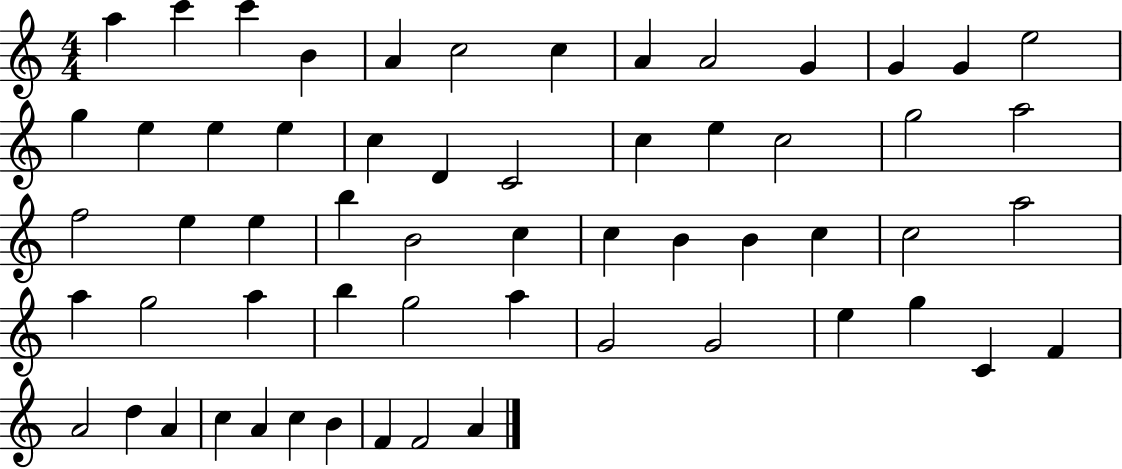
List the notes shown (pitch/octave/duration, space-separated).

A5/q C6/q C6/q B4/q A4/q C5/h C5/q A4/q A4/h G4/q G4/q G4/q E5/h G5/q E5/q E5/q E5/q C5/q D4/q C4/h C5/q E5/q C5/h G5/h A5/h F5/h E5/q E5/q B5/q B4/h C5/q C5/q B4/q B4/q C5/q C5/h A5/h A5/q G5/h A5/q B5/q G5/h A5/q G4/h G4/h E5/q G5/q C4/q F4/q A4/h D5/q A4/q C5/q A4/q C5/q B4/q F4/q F4/h A4/q